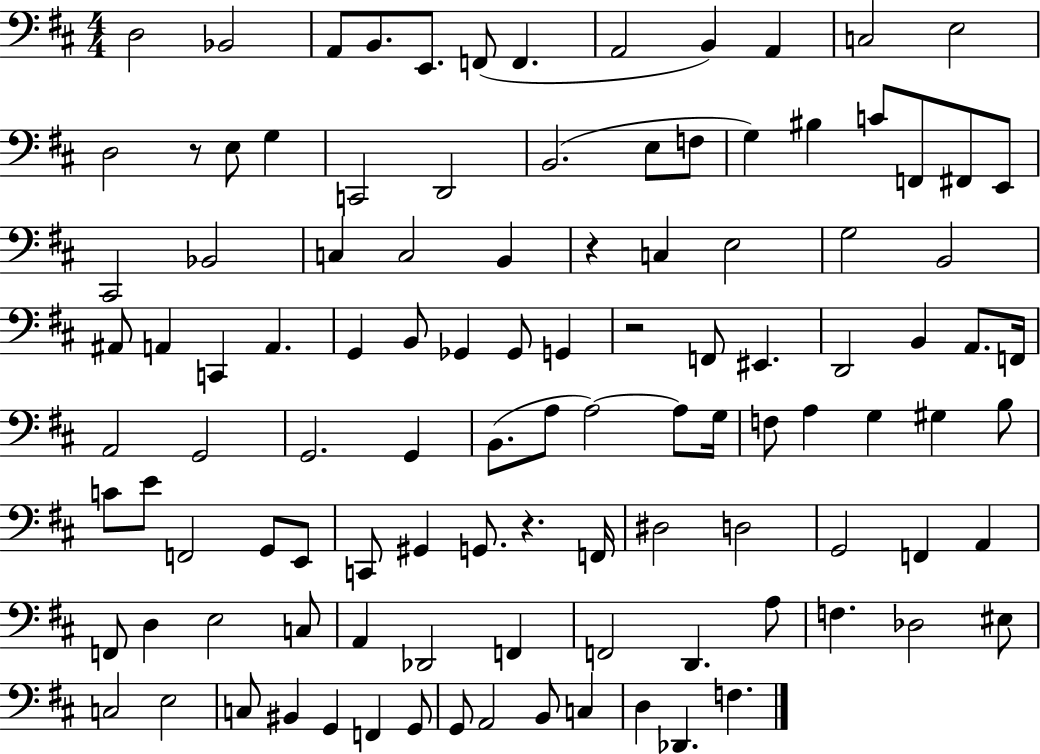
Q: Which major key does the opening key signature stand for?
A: D major